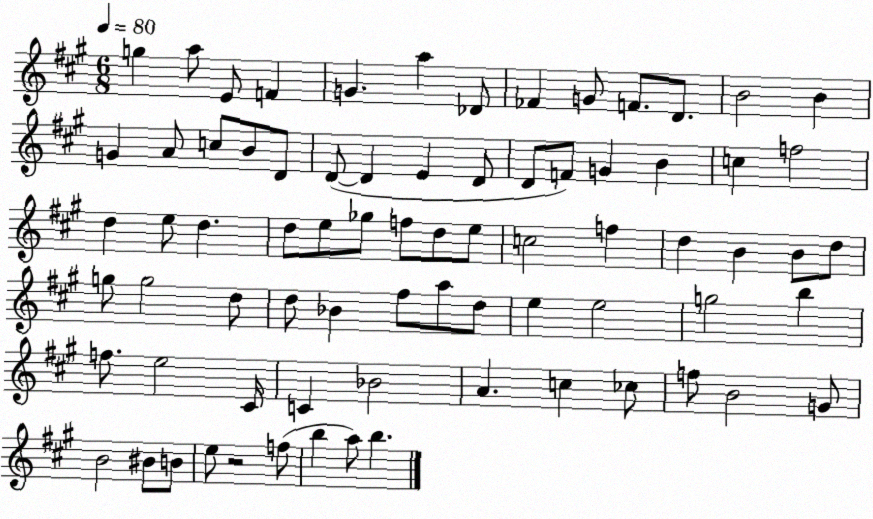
X:1
T:
M:6/8
L:1/8
Q:1/4=80
K:A
=g2 a E =F2 | =G3 a2 _D | _F2 =G =F3/2 D3/2 | B4 B2 |
=G2 A =c B D | (D- D2 E2 D | D =F) =G2 B2 | =c2 =f4 |
d2 e d3 | d e _g =f d e | =c4 =f2 | d2 B2 B d |
=g =g4 d | d _B2 f a d | e2 e4 | =g4 b2 |
=f3/2 e4 C/2 | =C2 _B4 | A3 =c2 _c | =f B4 =G |
B4 ^B =B | e z4 (=f | b2 a) b3 |]